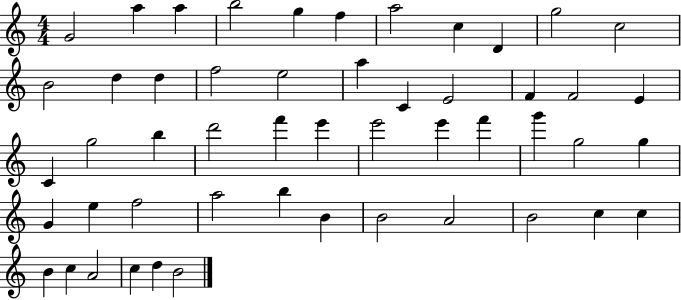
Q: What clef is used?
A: treble